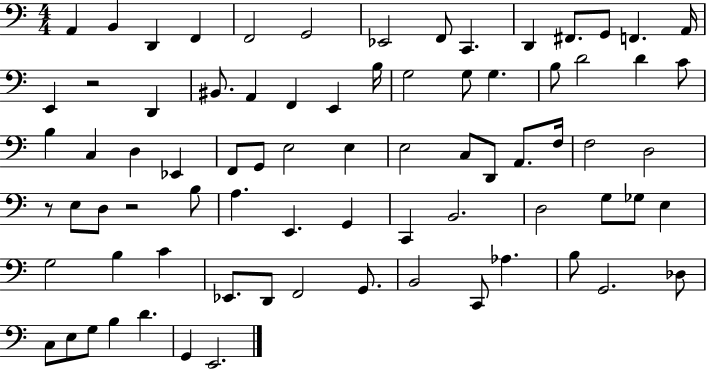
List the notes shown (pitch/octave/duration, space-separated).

A2/q B2/q D2/q F2/q F2/h G2/h Eb2/h F2/e C2/q. D2/q F#2/e. G2/e F2/q. A2/s E2/q R/h D2/q B#2/e. A2/q F2/q E2/q B3/s G3/h G3/e G3/q. B3/e D4/h D4/q C4/e B3/q C3/q D3/q Eb2/q F2/e G2/e E3/h E3/q E3/h C3/e D2/e A2/e. F3/s F3/h D3/h R/e E3/e D3/e R/h B3/e A3/q. E2/q. G2/q C2/q B2/h. D3/h G3/e Gb3/e E3/q G3/h B3/q C4/q Eb2/e. D2/e F2/h G2/e. B2/h C2/e Ab3/q. B3/e G2/h. Db3/e C3/e E3/e G3/e B3/q D4/q. G2/q E2/h.